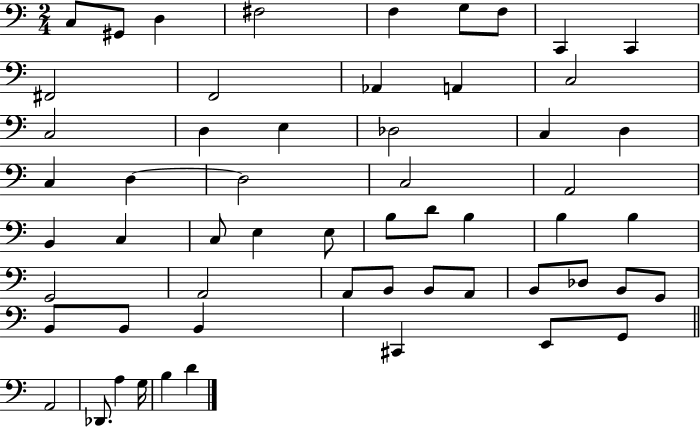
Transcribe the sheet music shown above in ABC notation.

X:1
T:
M:2/4
L:1/8
K:C clef=bass
C, ^G,, D,2 | ^F,4 | F,2 G, F, | C,,2 C,,2 |
^F,,4 | F,,4 | _A,,2 =A,,2 | C,4 |
C,4 | D,2 E,2 | _D,4 | C,2 D,2 |
C,2 D,2- | D,4 | C,4 | A,,4 |
B,,2 C,2 | C, E,2 E, | B, D B,2 | B,2 B,2 |
G,,4 | A,,4 | A,, B,, B,, A,, | B,, _D, B,, G,, |
B,, B,, B,,2 | ^C,,2 E,, G,, ||
K:C clef=bass
A,,4 | _D,,3/2 A,2 G,/2 | B,2 D2 |]